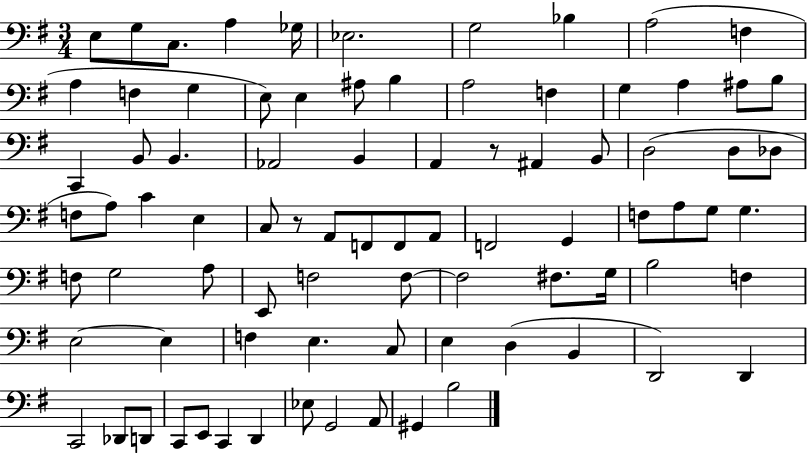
E3/e G3/e C3/e. A3/q Gb3/s Eb3/h. G3/h Bb3/q A3/h F3/q A3/q F3/q G3/q E3/e E3/q A#3/e B3/q A3/h F3/q G3/q A3/q A#3/e B3/e C2/q B2/e B2/q. Ab2/h B2/q A2/q R/e A#2/q B2/e D3/h D3/e Db3/e F3/e A3/e C4/q E3/q C3/e R/e A2/e F2/e F2/e A2/e F2/h G2/q F3/e A3/e G3/e G3/q. F3/e G3/h A3/e E2/e F3/h F3/e F3/h F#3/e. G3/s B3/h F3/q E3/h E3/q F3/q E3/q. C3/e E3/q D3/q B2/q D2/h D2/q C2/h Db2/e D2/e C2/e E2/e C2/q D2/q Eb3/e G2/h A2/e G#2/q B3/h